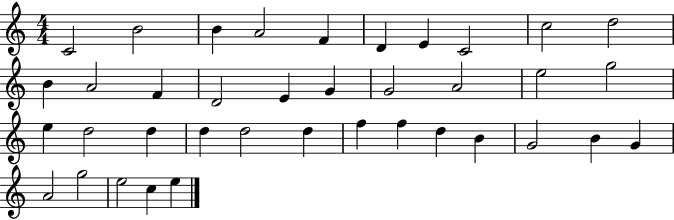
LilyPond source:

{
  \clef treble
  \numericTimeSignature
  \time 4/4
  \key c \major
  c'2 b'2 | b'4 a'2 f'4 | d'4 e'4 c'2 | c''2 d''2 | \break b'4 a'2 f'4 | d'2 e'4 g'4 | g'2 a'2 | e''2 g''2 | \break e''4 d''2 d''4 | d''4 d''2 d''4 | f''4 f''4 d''4 b'4 | g'2 b'4 g'4 | \break a'2 g''2 | e''2 c''4 e''4 | \bar "|."
}